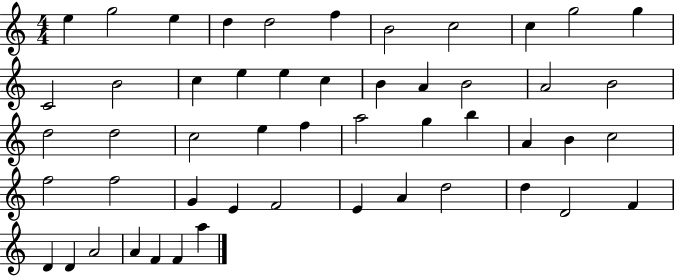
E5/q G5/h E5/q D5/q D5/h F5/q B4/h C5/h C5/q G5/h G5/q C4/h B4/h C5/q E5/q E5/q C5/q B4/q A4/q B4/h A4/h B4/h D5/h D5/h C5/h E5/q F5/q A5/h G5/q B5/q A4/q B4/q C5/h F5/h F5/h G4/q E4/q F4/h E4/q A4/q D5/h D5/q D4/h F4/q D4/q D4/q A4/h A4/q F4/q F4/q A5/q